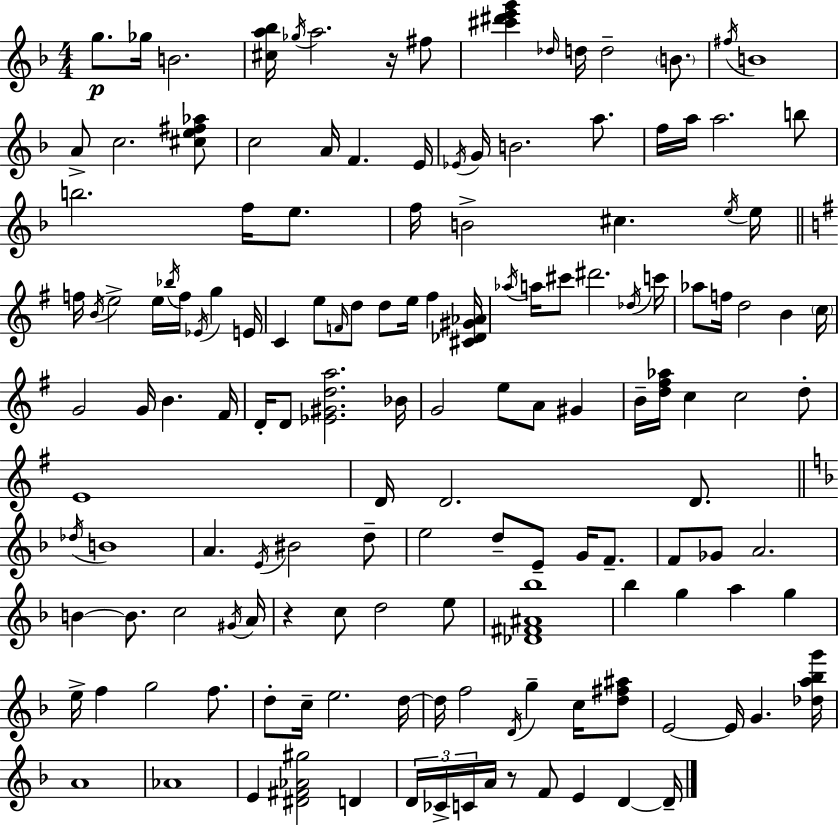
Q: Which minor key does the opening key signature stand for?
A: D minor